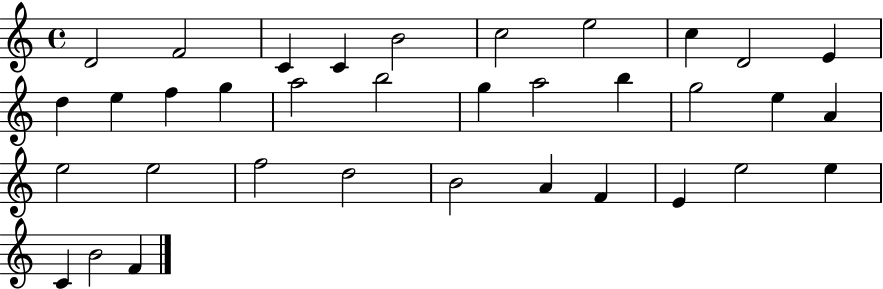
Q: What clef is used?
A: treble